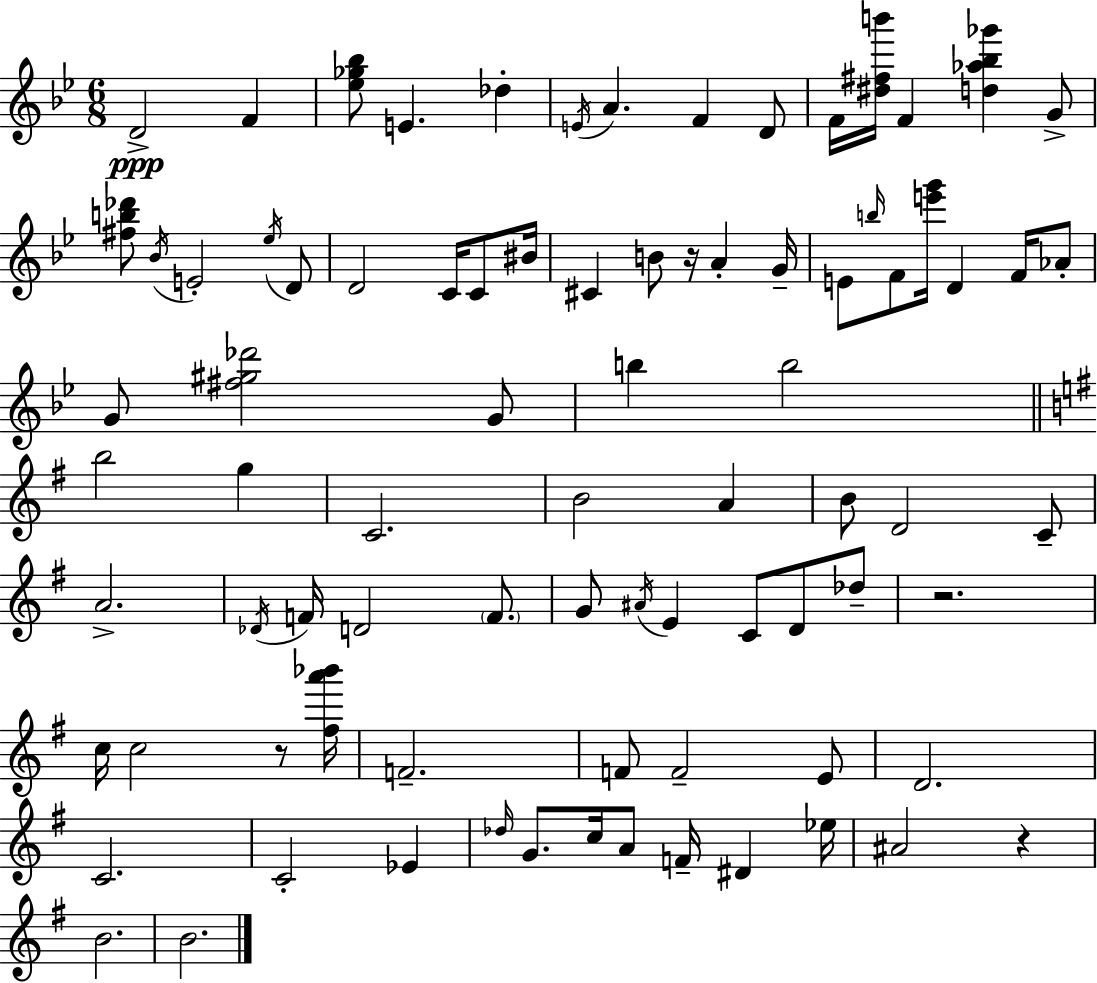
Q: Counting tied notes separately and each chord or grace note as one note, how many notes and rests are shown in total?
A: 83